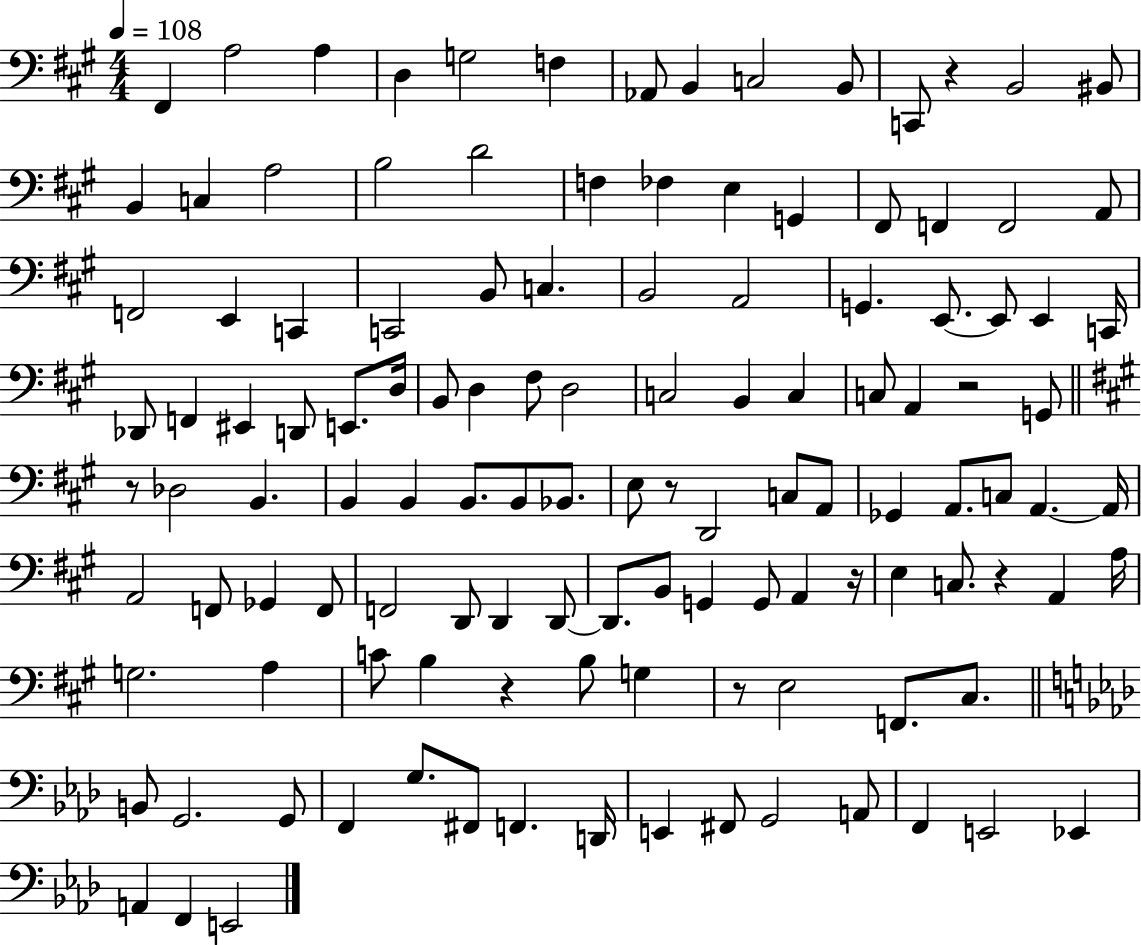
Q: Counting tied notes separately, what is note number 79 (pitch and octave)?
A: D2